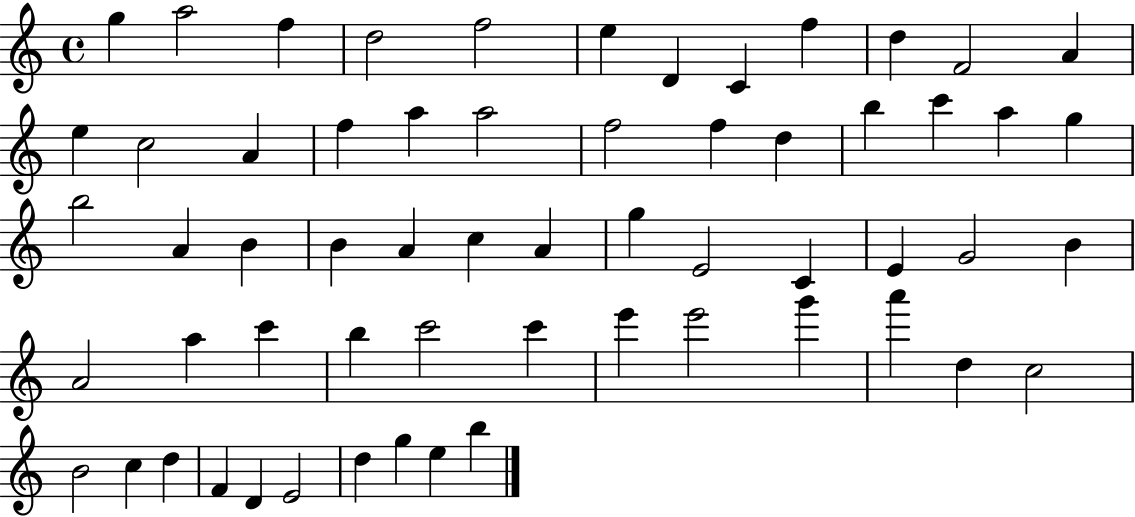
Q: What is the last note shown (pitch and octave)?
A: B5